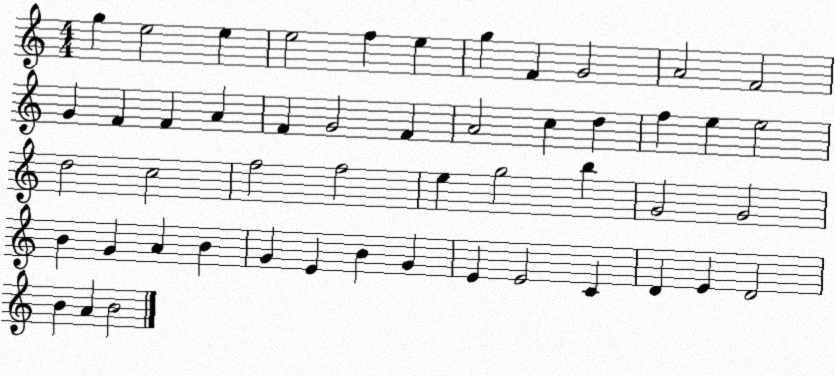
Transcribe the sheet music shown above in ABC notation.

X:1
T:
M:4/4
L:1/8
K:C
g2 e4 e2 | e4 f2 e2 | g2 F2 G4 | A4 F4 |
G2 F2 F2 A2 | F2 G4 F2 | A4 c2 d2 | f2 e2 e4 |
d4 c4 | f4 f4 | e2 g4 b2 | G4 G4 |
B2 G2 A2 B2 | G2 E2 B2 G2 | E2 E4 C2 | D2 E2 D4 |
B2 A2 B4 |]